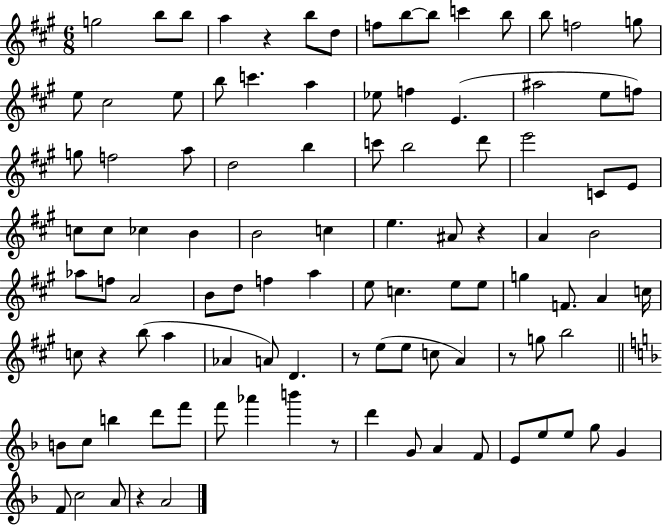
{
  \clef treble
  \numericTimeSignature
  \time 6/8
  \key a \major
  g''2 b''8 b''8 | a''4 r4 b''8 d''8 | f''8 b''8~ b''8 c'''4 b''8 | b''8 f''2 g''8 | \break e''8 cis''2 e''8 | b''8 c'''4. a''4 | ees''8 f''4 e'4.( | ais''2 e''8 f''8) | \break g''8 f''2 a''8 | d''2 b''4 | c'''8 b''2 d'''8 | e'''2 c'8 e'8 | \break c''8 c''8 ces''4 b'4 | b'2 c''4 | e''4. ais'8 r4 | a'4 b'2 | \break aes''8 f''8 a'2 | b'8 d''8 f''4 a''4 | e''8 c''4. e''8 e''8 | g''4 f'8. a'4 c''16 | \break c''8 r4 b''8( a''4 | aes'4 a'8) d'4. | r8 e''8( e''8 c''8 a'4) | r8 g''8 b''2 | \break \bar "||" \break \key f \major b'8 c''8 b''4 d'''8 f'''8 | f'''8 aes'''4 b'''4 r8 | d'''4 g'8 a'4 f'8 | e'8 e''8 e''8 g''8 g'4 | \break f'8 c''2 a'8 | r4 a'2 | \bar "|."
}